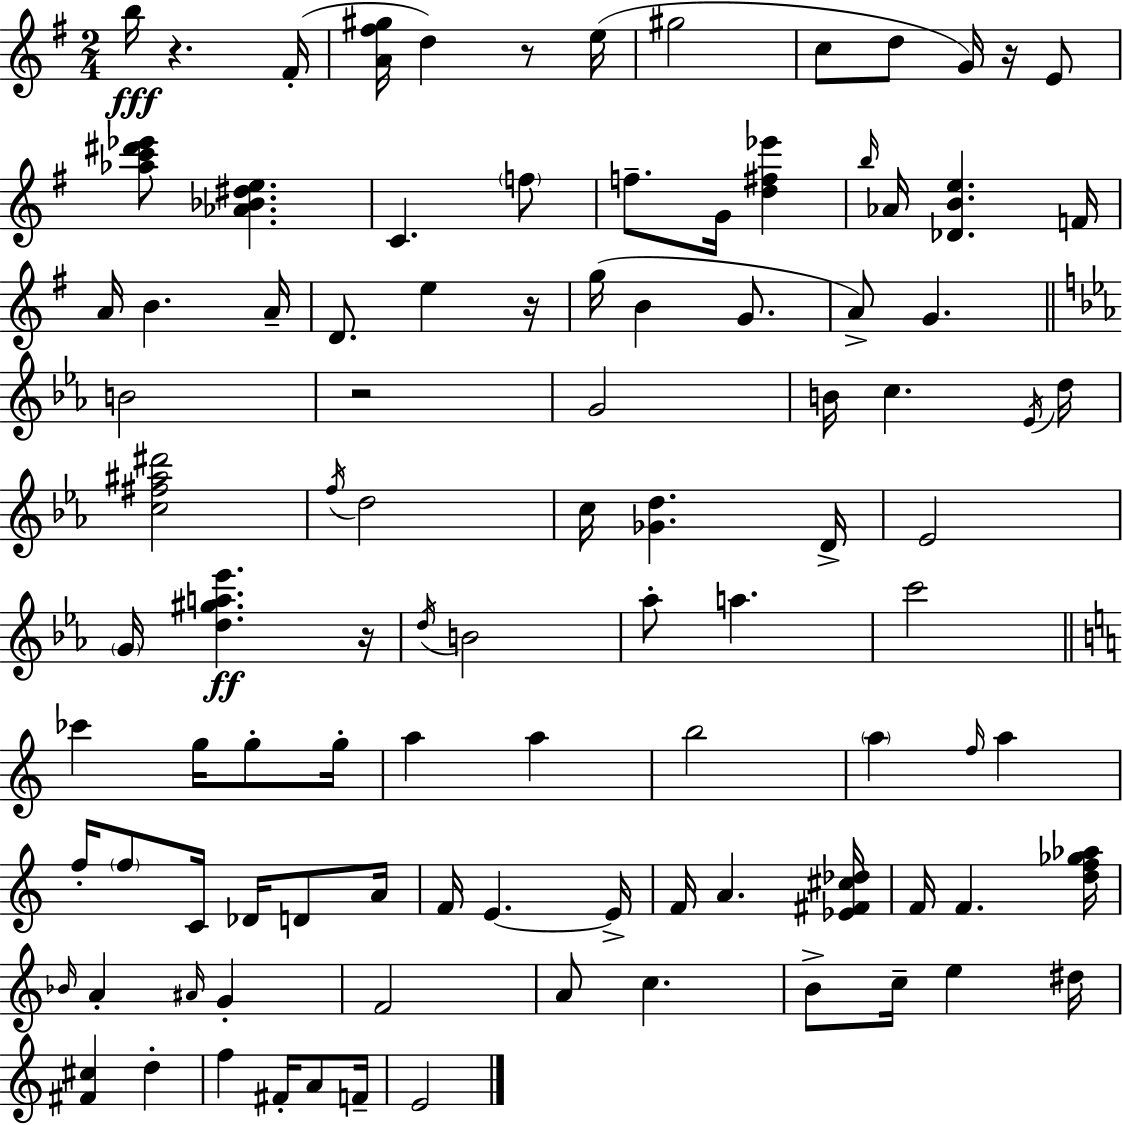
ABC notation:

X:1
T:
M:2/4
L:1/8
K:Em
!fff!b/2 z3 (.F/2 | [Af^g]/2 d2) z (e/2 | ^g4 | c d G/2) z/2 E |
[_ac'^d'_e'] [_A_B^d=e]3 | C3 =f | !tenuto!=f3/2 G/2 [d^f_e']2 | {b/2} _A/2 [_DBe]3 =F/2 |
A/2 B3 !tenuto!A/2 | D3/2 e2 z/2 | (g/2 B2 G3/2 | !accent!A) G3 ||
K:Cm
=B4 | z4 | G4 | =B/2 c3 {/E/2} d/2 |
[c^f^a^d']4 | {/f/2} d4 | c/2 [_Gd]3 !accent!D/2 | E4 |
G/2 !ff![d^g=ae']3 z/2 | {/d/2} =B4 | .a =a3 | c'4 ||
K:C
_c'2 g/2 .g .g/2 | a2 a2 | b4 | a2 {f/2} a2 |
.f/2 f C/2 _D/2 =D A/2 | F/2 E3- !accent!E/2 | F/2 A3 [_E^F^c_d]/2 | F/2 F3 [df_g_a]/2 |
{_B/2} .A2 {^A/2} .G2 | F4 | A c3 | !accent!B !tenuto!c/2 e2 ^d/2 |
[^F^c]2 .d2 | f2 .^F/2 A !tenuto!=F/2 | E4 |]